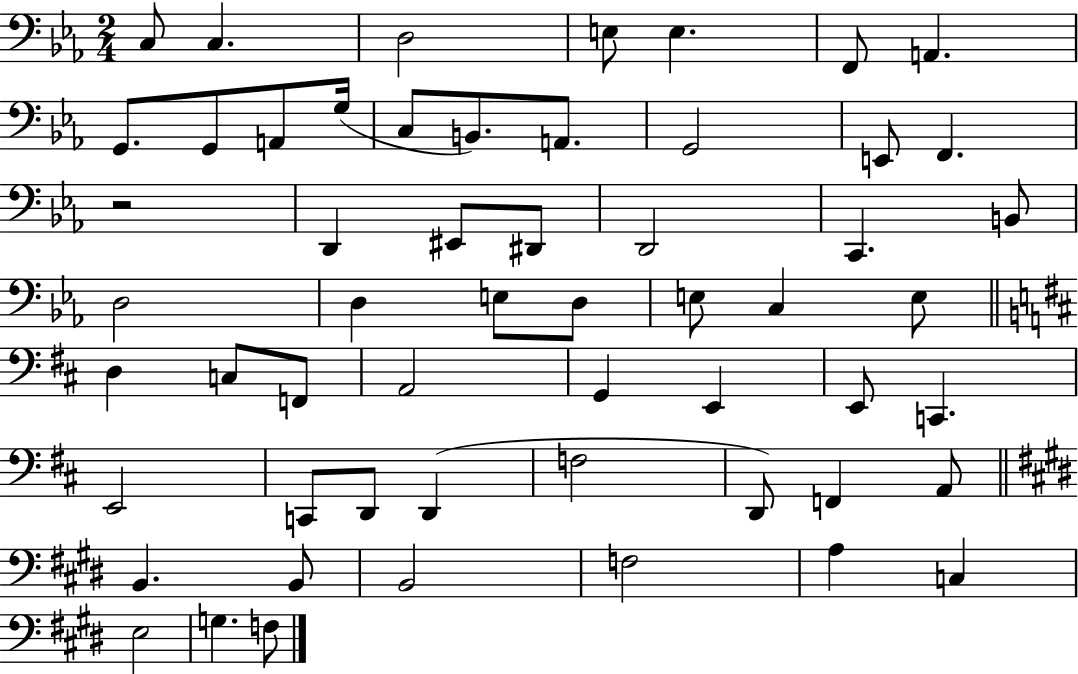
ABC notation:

X:1
T:
M:2/4
L:1/8
K:Eb clef=bass
C, C,3 | D,4 | =E, =E,3 | F,, =A,,3 |
G,,3/2 G,, =A,, (G,/2 | C, =B,,3/2) =A,,3/2 | G,,4 | =E,, F,,3 |
z4 | D,,2 ^E,, ^D,, | D,,4 | C,,3 =B,, |
D,4 | D,2 =E, D, | =E, C,2 =E, ||
K:D clef=bass
D,2 =C, =F,, | A,,4 | G,,2 E,,2 | E,, =C,,3 |
E,,4 | =C,, D,, (D,,2 | =F,4 | D,,) =F,,2 A,, ||
K:E clef=bass
B,,3 B,, | B,,4 | =F,4 | A,2 =C,2 |
E,4 | =G,3 =F, |]